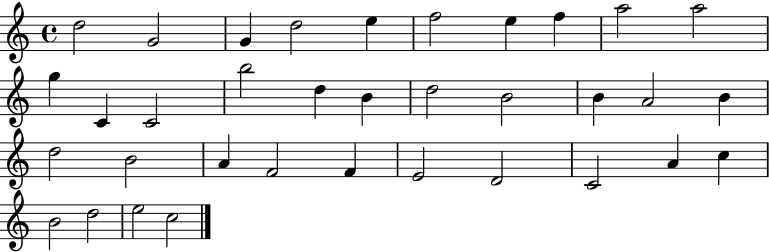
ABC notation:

X:1
T:
M:C
L:1/8
K:C
d4 G4 | G2 d4 e2 | f4 e2 f2 | a4 a4 |
g2 C2 C4 | b4 d2 B2 | d4 B4 | B2 A4 B2 |
d4 B4 | A2 F4 F2 | E4 D4 | C4 A2 c2 |
B4 d4 | e4 c4 |]